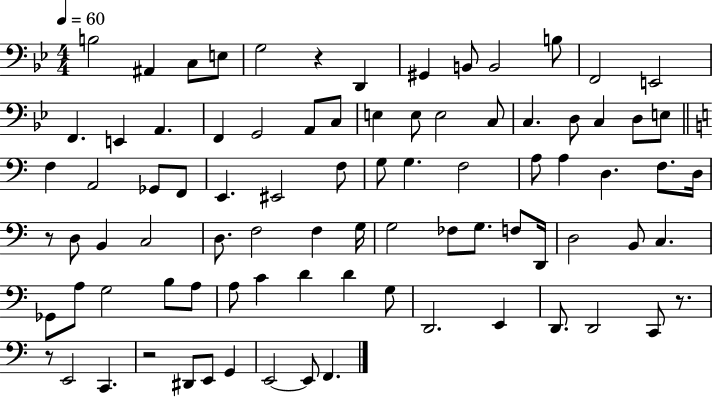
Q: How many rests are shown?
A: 5